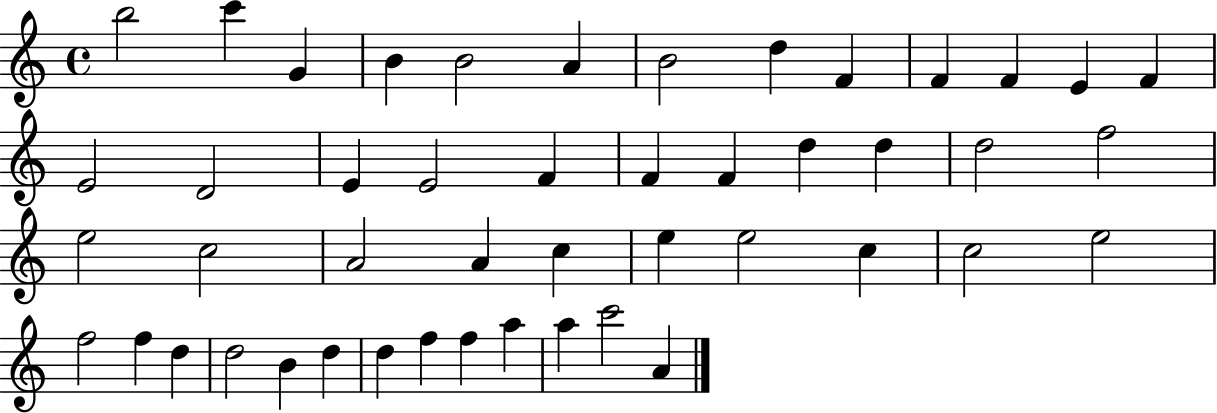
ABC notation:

X:1
T:
M:C
L:1/8
K:C
b4 c'2 G2 | B2 B4 A2 | B4 d2 F2 | F2 F2 E2 F2 |
E4 D4 | E2 E4 F2 | F2 F2 d2 d2 | d4 f4 |
e4 c4 | A4 A2 c2 | e2 e4 c2 | c4 e4 |
f4 f2 d2 | d4 B2 d2 | d2 f2 f2 a2 | a2 c'4 A2 |]